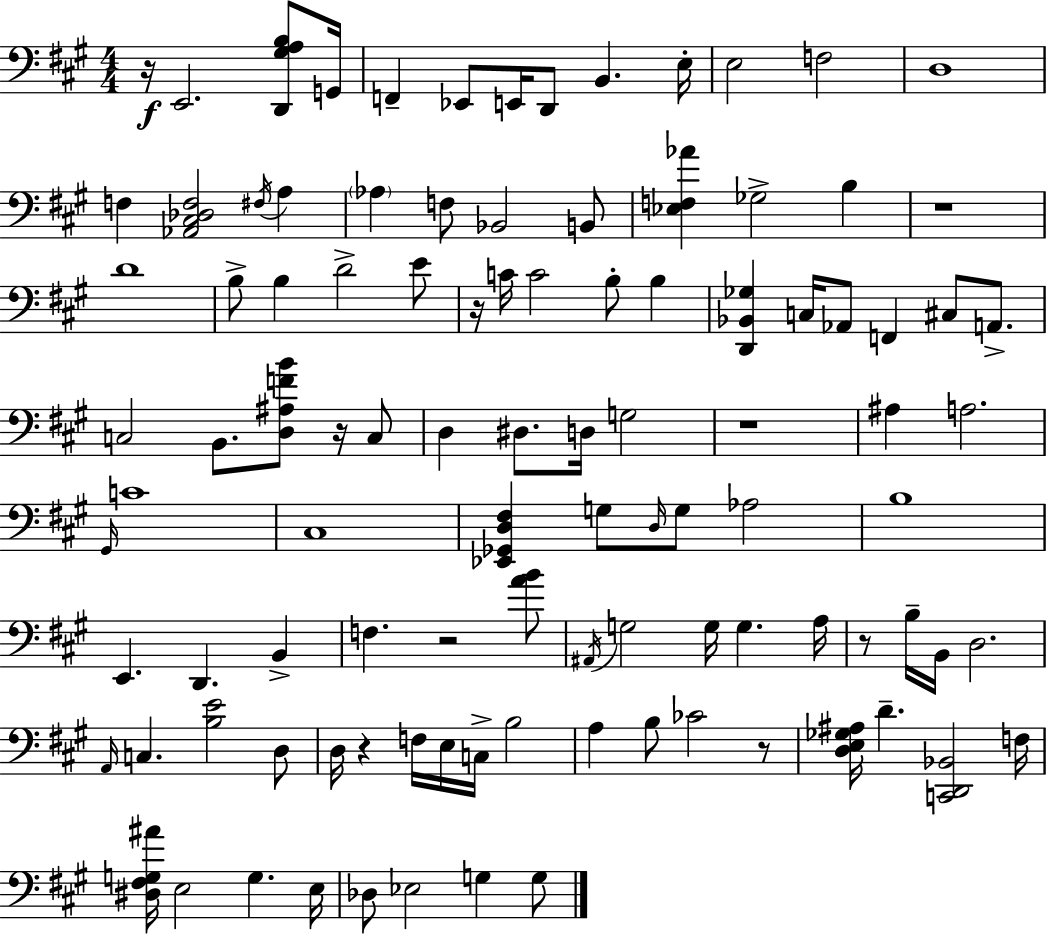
R/s E2/h. [D2,G#3,A3,B3]/e G2/s F2/q Eb2/e E2/s D2/e B2/q. E3/s E3/h F3/h D3/w F3/q [Ab2,C#3,Db3,F3]/h {F#3/s} A3/q Ab3/q F3/e Bb2/h B2/e [Eb3,F3,Ab4]/q Gb3/h B3/q R/w D4/w B3/e B3/q D4/h E4/e R/s C4/s C4/h B3/e B3/q [D2,Bb2,Gb3]/q C3/s Ab2/e F2/q C#3/e A2/e. C3/h B2/e. [D3,A#3,F4,B4]/e R/s C3/e D3/q D#3/e. D3/s G3/h R/w A#3/q A3/h. {G#2/s} C4/w C#3/w [Eb2,Gb2,D3,F#3]/q G3/e {D3/s} G3/e Ab3/h B3/w E2/q. D2/q. B2/q F3/q. R/h [A4,B4]/e {A#2/s} G3/h G3/s G3/q. A3/s R/e B3/s B2/s D3/h. {A2/s} C3/q. [B3,E4]/h D3/e D3/s R/q F3/s E3/s C3/s B3/h A3/q B3/e Cb4/h R/e [D3,E3,Gb3,A#3]/s D4/q. [C2,D2,Bb2]/h F3/s [D#3,F#3,G3,A#4]/s E3/h G3/q. E3/s Db3/e Eb3/h G3/q G3/e